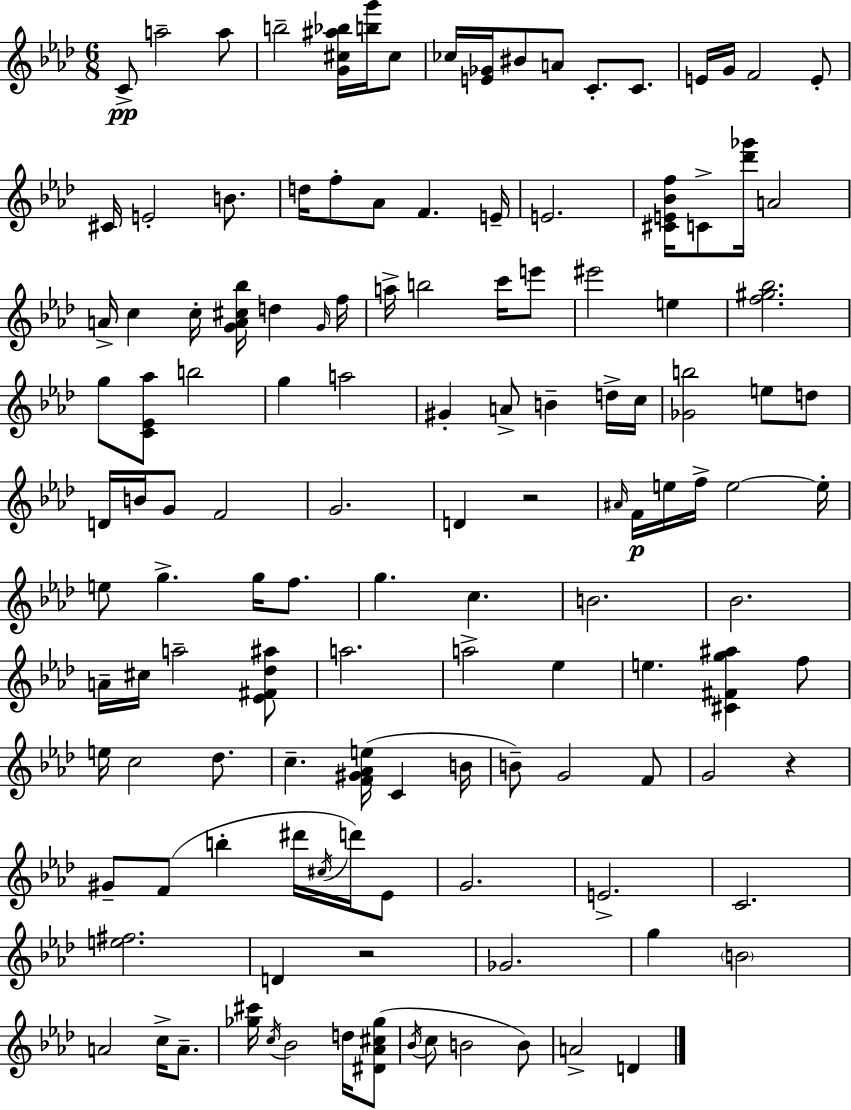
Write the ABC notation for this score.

X:1
T:
M:6/8
L:1/8
K:Fm
!pp!!accent!C !tenuto!=a4 =a | !tenuto!=b4 [G^c^a_b]/2 [=bg']/2 ^c | _c/2 [=E_G]/2 ^B =A .=C3/2 =C3/2 | =E/2 G/2 F4 .=E |
^C/2 .=E4 =B3/2 | =d/2 .f A F3 !tenuto!=E/2 | =E6 | [^C=EBf]/2 !accent!=C [d'_g']/2 =A4 |
!accent!=A/2 c2 .c/2 [G=A^cb]/2 =d2 {G/2} f/2 | !accent!=a/2 =b4 c'/2 =e' | ^e'4 =e2 | [f^gb]6 |
g [CEa] =b4 | g2 =a4 | .^G2 !accent!=A !tenuto!=B2 !accent!=d/2 c/2 | [_G=b]4 =e =d |
=D/2 =B/2 G F4 | G6 | =D2 z4 | {^A/2} !p!F/2 =e/2 !accent!f/2 =e4- .=e/2 |
=e !accent!g3 g/2 f3/2 | g3 c3 | =B6 | B6 |
!tenuto!=A/2 ^c/2 !tenuto!=a4 [E^Fd^a] | =a6 | !accent!=a4 e2 | =e3 [^C^Fg^a]2 =f |
=e/2 c4 d3/2 | !tenuto!c3 ([F^GA=e]/2 C2 =B/2 | !tenuto!=B) G4 F | G4 z2 |
!tenuto!^G (F .=b2 ^d'/2 {/^c/2} =d'/2) E | G6 | !accent!=E6 | C6 |
[=e^f]6 | =D2 z4 | _G6 | g2 =B4 |
=A4 !accent!c/2 !tenuto!=A3/2 | [_g^c']/2 {/=c/2} B4 =d/2 ([^DA^c_g] | {/B/2} c =B4 =B) | !accent!=A4 =D2 |]